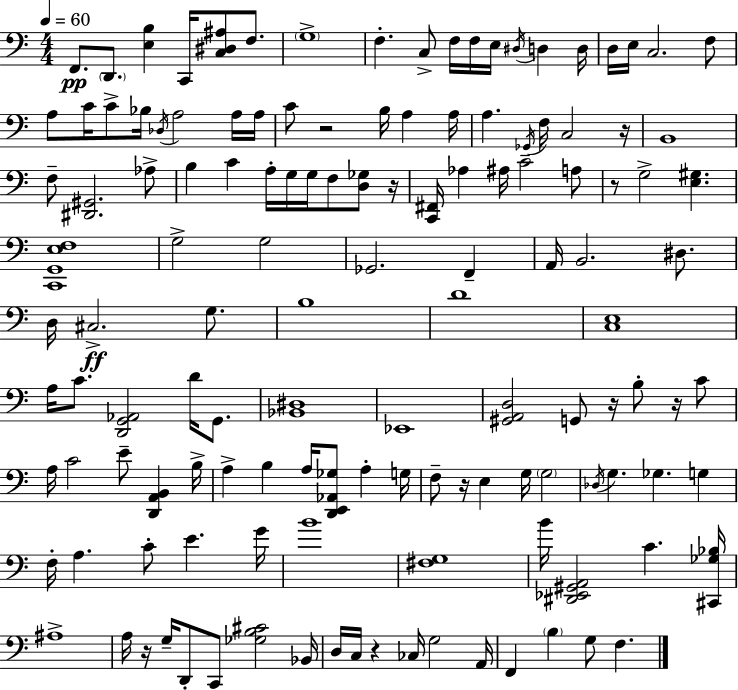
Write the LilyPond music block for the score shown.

{
  \clef bass
  \numericTimeSignature
  \time 4/4
  \key c \major
  \tempo 4 = 60
  f,8.\pp \parenthesize d,8. <e b>4 c,16 <c dis ais>8 f8. | \parenthesize g1-> | f4.-. c8-> f16 f16 e16 \acciaccatura { dis16 } d4 d16 | d16 e16 c2. f8 | \break a8 c'16 c'8-> bes16 \acciaccatura { des16 } a2 a16 a16 | c'8 r2 b16 a4 a16 | a4. \acciaccatura { ges,16 } f16 c2 r16 | b,1 | \break f8-- <dis, gis,>2. aes8-> | b4 c'4 a16-. g16 g16 f8 <d ges>8 r16 | <c, fis,>16 aes4 ais16 c'2-- a8 | r8 g2-> <e gis>4. | \break <c, g, e f>1 | g2-> g2 | ges,2. f,4-- | a,16 b,2. dis8. | \break d16 cis2.->\ff g8. | b1 | d'1 | <c e>1 | \break a16 c'8. <d, g, aes,>2 d'16 g,8. | <bes, dis>1 | ees,1 | <gis, a, d>2 g,8 r16 b8-. r16 c'8 | \break a16 c'2 e'8-- <d, a, b,>4 b16-> | a4-> b4 a16 <d, e, aes, ges>8 a4-. g16 | f8-- r16 e4 g16 \parenthesize g2 | \acciaccatura { des16 } g4. ges4. g4 | \break f16-. a4. c'8-. e'4. g'16 | b'1 | <fis g>1 | b'16 <dis, ees, gis, a,>2 c'4. <cis, ges bes>16 | \break ais1-> | a16 r16 g16-- d,8-. c,8 <ges b cis'>2 bes,16 | d16 c16 r4 ces16 g2 a,16 | f,4 \parenthesize b4 g8 f4. | \break \bar "|."
}